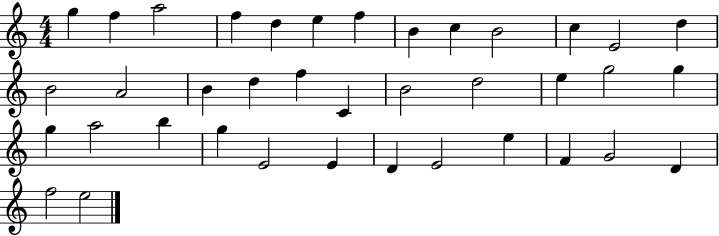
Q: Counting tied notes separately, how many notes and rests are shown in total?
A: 38